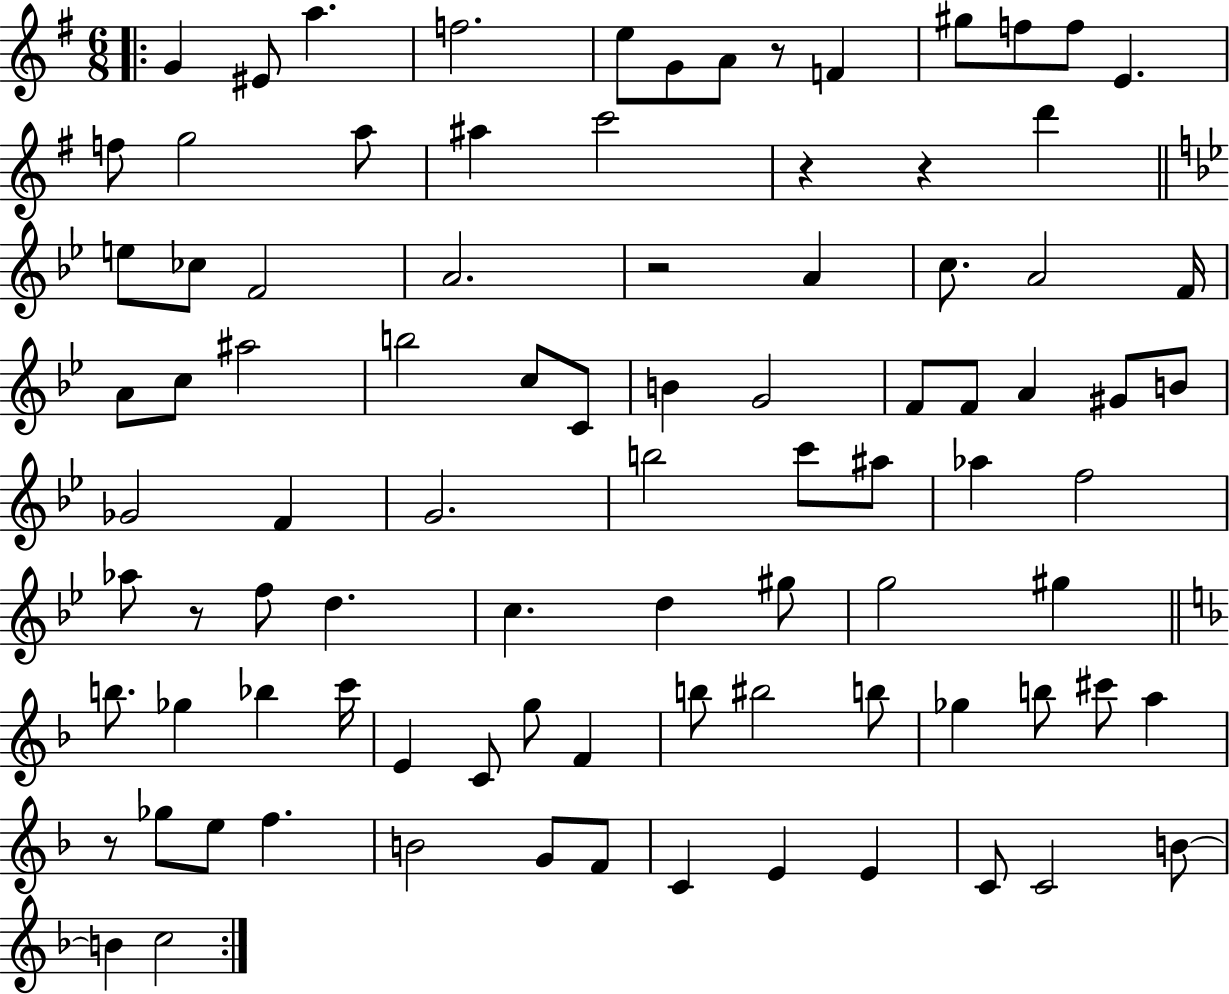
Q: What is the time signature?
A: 6/8